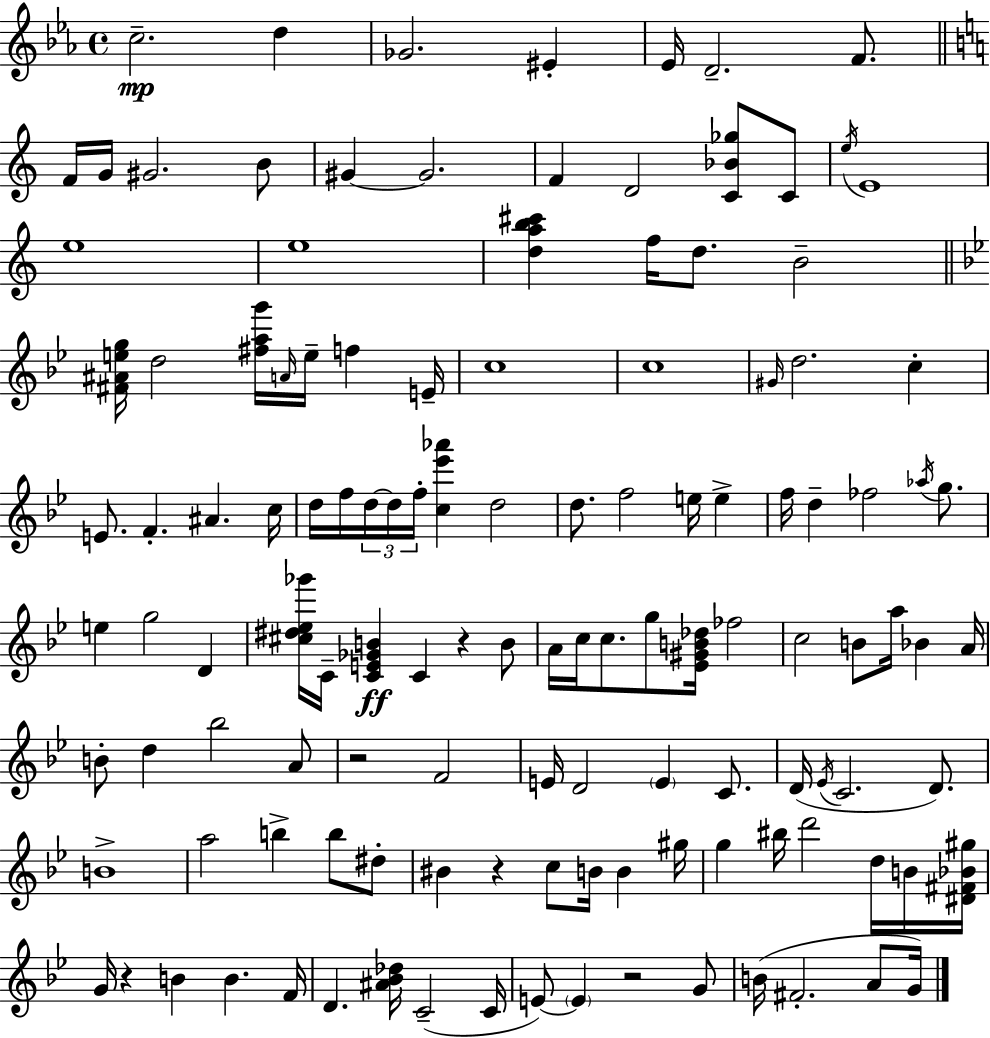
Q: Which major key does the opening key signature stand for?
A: Eb major